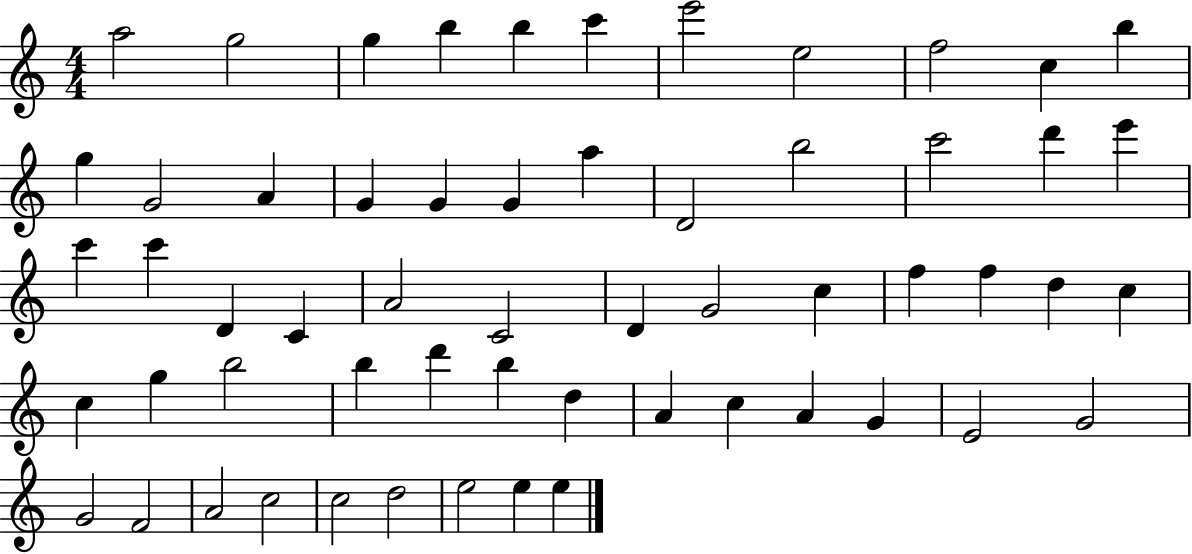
X:1
T:
M:4/4
L:1/8
K:C
a4 g4 | g2 b2 b2 c'2 | e'4 e4 | f4 c2 b2 |
g2 G4 A2 | G2 G2 G2 a2 | D4 b4 | c'4 d'2 e'2 |
c'2 c'2 D2 C2 | A4 C4 | D2 G4 c2 | f2 f2 d2 c2 |
c2 g2 b4 | b2 d'2 b2 d2 | A2 c2 A2 G2 | E4 G4 |
G4 F4 | A4 c4 | c4 d4 | e4 e2 e2 |]